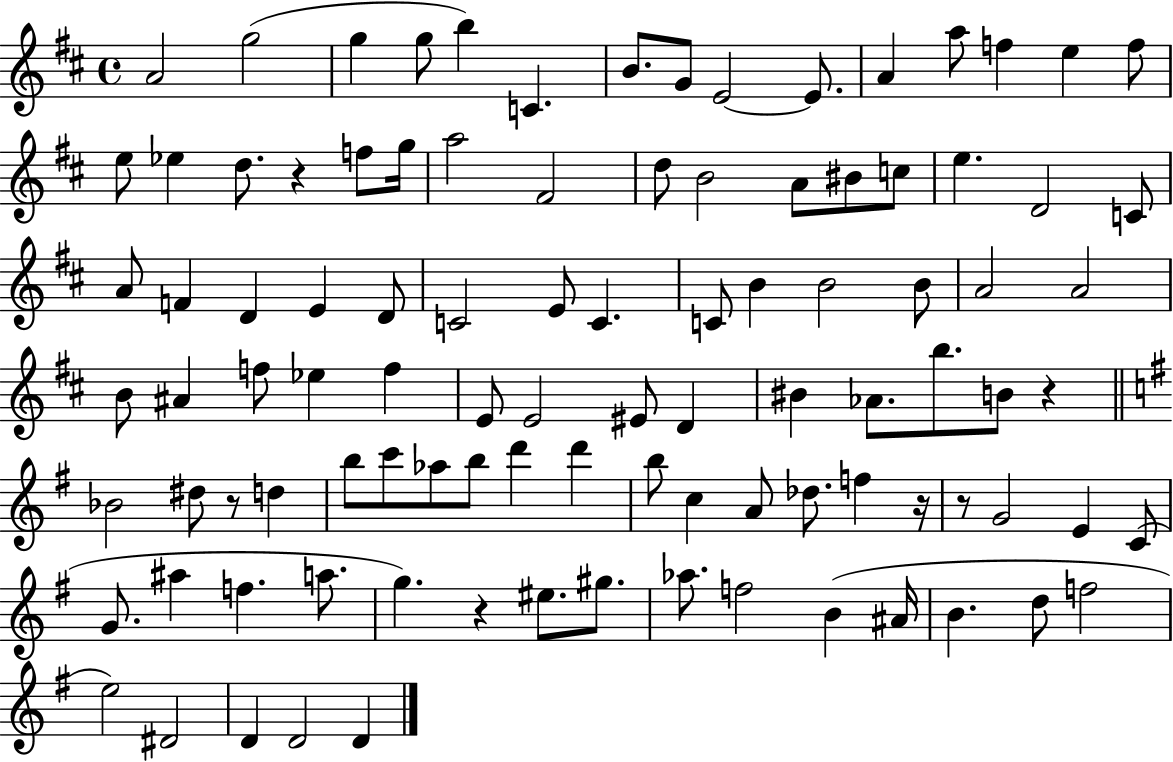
A4/h G5/h G5/q G5/e B5/q C4/q. B4/e. G4/e E4/h E4/e. A4/q A5/e F5/q E5/q F5/e E5/e Eb5/q D5/e. R/q F5/e G5/s A5/h F#4/h D5/e B4/h A4/e B#4/e C5/e E5/q. D4/h C4/e A4/e F4/q D4/q E4/q D4/e C4/h E4/e C4/q. C4/e B4/q B4/h B4/e A4/h A4/h B4/e A#4/q F5/e Eb5/q F5/q E4/e E4/h E#4/e D4/q B#4/q Ab4/e. B5/e. B4/e R/q Bb4/h D#5/e R/e D5/q B5/e C6/e Ab5/e B5/e D6/q D6/q B5/e C5/q A4/e Db5/e. F5/q R/s R/e G4/h E4/q C4/e G4/e. A#5/q F5/q. A5/e. G5/q. R/q E#5/e. G#5/e. Ab5/e. F5/h B4/q A#4/s B4/q. D5/e F5/h E5/h D#4/h D4/q D4/h D4/q